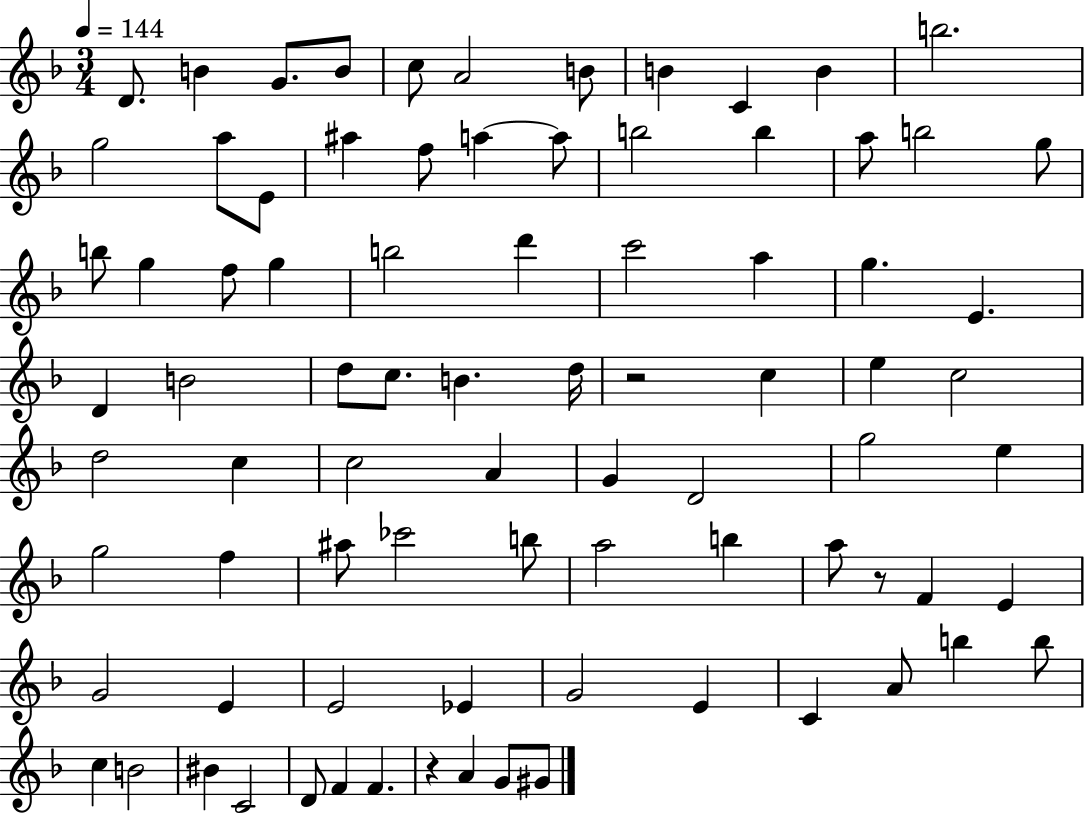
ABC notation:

X:1
T:
M:3/4
L:1/8
Q:1/4=144
K:F
D3/2 =B2 G3/2 =B | c A4 =B | =B2 C2 =B2 | =b6 |
g4 a E | ^a2 f =a2- =a | =b4 =b2 | a =b4 g |
=b g2 f g2 | =b4 d'2 | c'4 a2 | g3 E3 |
D2 =B4 | d c3/2 =B3 d/2 | z4 c2 | e2 c4 |
d4 c2 | c4 A2 | G2 D4 | g4 e2 |
g4 f2 | ^a _c'4 =b | a4 =b2 | a z F2 E2 |
G4 E2 | E4 _E2 | G4 E2 | C2 A =b2 =b |
c2 =B4 | ^B2 C4 | D F2 F3 | z2 A2 G ^G |]